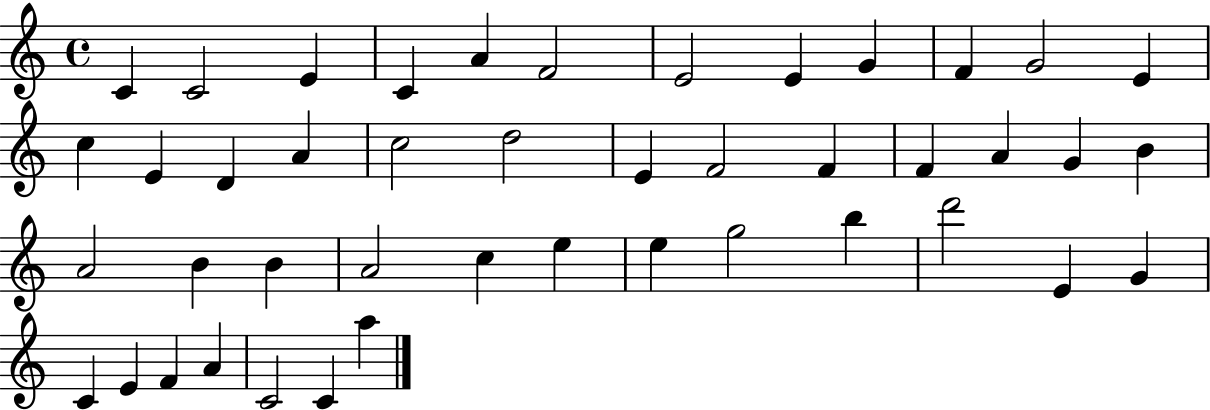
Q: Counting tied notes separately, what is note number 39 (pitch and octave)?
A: E4